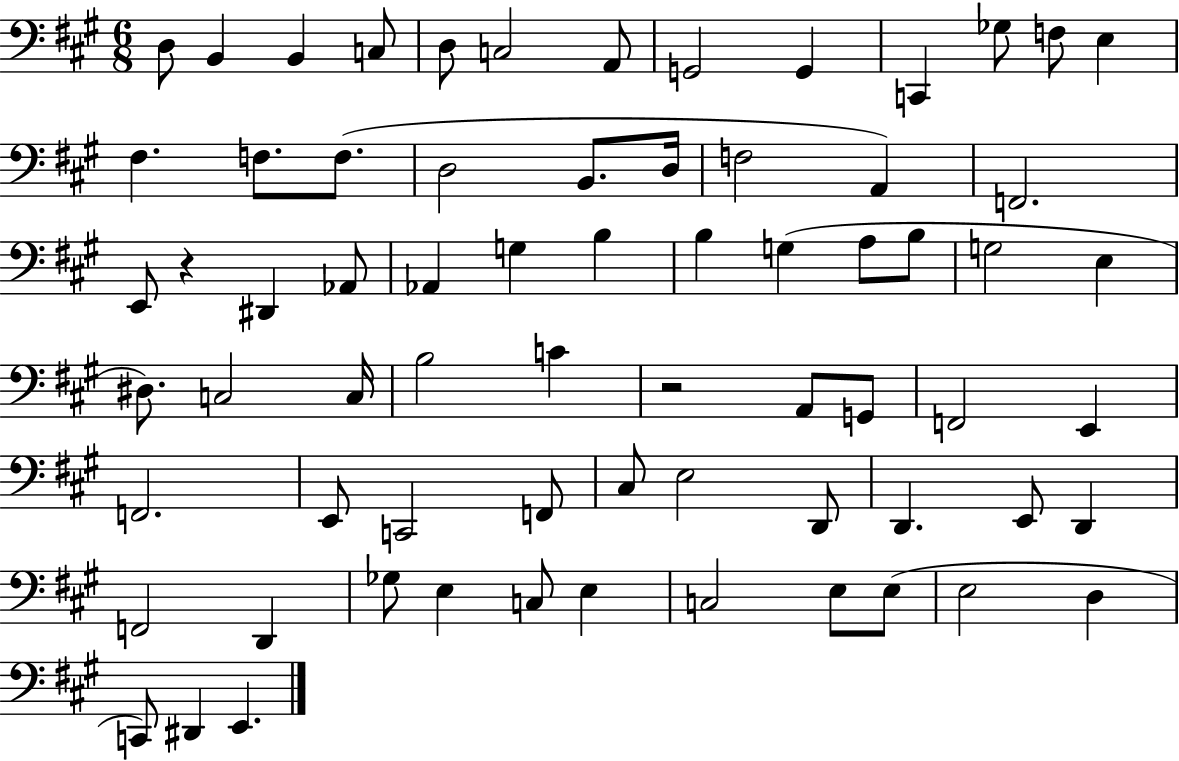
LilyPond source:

{
  \clef bass
  \numericTimeSignature
  \time 6/8
  \key a \major
  d8 b,4 b,4 c8 | d8 c2 a,8 | g,2 g,4 | c,4 ges8 f8 e4 | \break fis4. f8. f8.( | d2 b,8. d16 | f2 a,4) | f,2. | \break e,8 r4 dis,4 aes,8 | aes,4 g4 b4 | b4 g4( a8 b8 | g2 e4 | \break dis8.) c2 c16 | b2 c'4 | r2 a,8 g,8 | f,2 e,4 | \break f,2. | e,8 c,2 f,8 | cis8 e2 d,8 | d,4. e,8 d,4 | \break f,2 d,4 | ges8 e4 c8 e4 | c2 e8 e8( | e2 d4 | \break c,8) dis,4 e,4. | \bar "|."
}